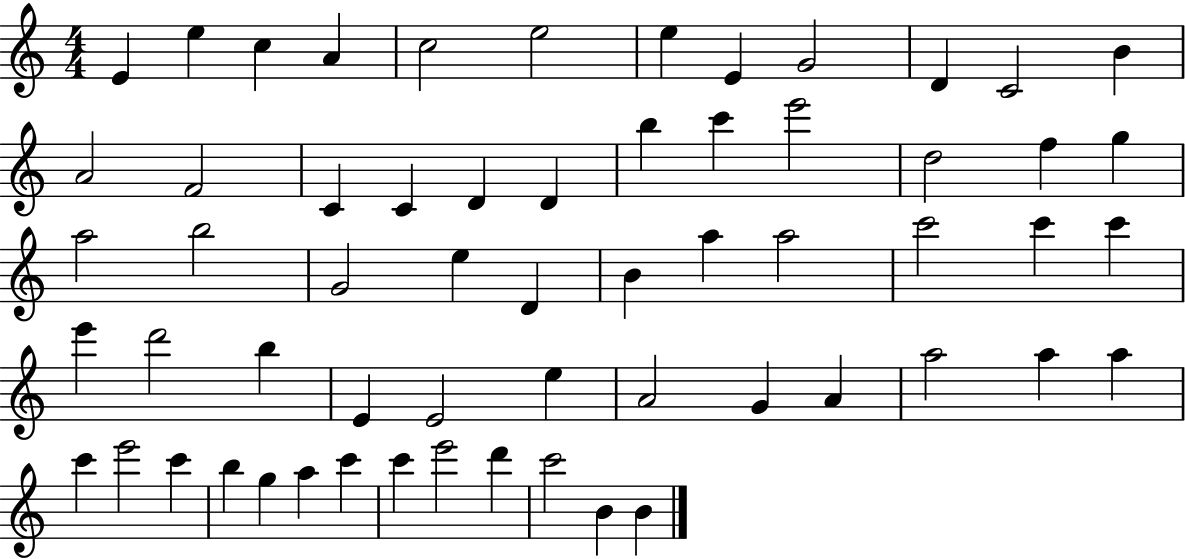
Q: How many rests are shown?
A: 0